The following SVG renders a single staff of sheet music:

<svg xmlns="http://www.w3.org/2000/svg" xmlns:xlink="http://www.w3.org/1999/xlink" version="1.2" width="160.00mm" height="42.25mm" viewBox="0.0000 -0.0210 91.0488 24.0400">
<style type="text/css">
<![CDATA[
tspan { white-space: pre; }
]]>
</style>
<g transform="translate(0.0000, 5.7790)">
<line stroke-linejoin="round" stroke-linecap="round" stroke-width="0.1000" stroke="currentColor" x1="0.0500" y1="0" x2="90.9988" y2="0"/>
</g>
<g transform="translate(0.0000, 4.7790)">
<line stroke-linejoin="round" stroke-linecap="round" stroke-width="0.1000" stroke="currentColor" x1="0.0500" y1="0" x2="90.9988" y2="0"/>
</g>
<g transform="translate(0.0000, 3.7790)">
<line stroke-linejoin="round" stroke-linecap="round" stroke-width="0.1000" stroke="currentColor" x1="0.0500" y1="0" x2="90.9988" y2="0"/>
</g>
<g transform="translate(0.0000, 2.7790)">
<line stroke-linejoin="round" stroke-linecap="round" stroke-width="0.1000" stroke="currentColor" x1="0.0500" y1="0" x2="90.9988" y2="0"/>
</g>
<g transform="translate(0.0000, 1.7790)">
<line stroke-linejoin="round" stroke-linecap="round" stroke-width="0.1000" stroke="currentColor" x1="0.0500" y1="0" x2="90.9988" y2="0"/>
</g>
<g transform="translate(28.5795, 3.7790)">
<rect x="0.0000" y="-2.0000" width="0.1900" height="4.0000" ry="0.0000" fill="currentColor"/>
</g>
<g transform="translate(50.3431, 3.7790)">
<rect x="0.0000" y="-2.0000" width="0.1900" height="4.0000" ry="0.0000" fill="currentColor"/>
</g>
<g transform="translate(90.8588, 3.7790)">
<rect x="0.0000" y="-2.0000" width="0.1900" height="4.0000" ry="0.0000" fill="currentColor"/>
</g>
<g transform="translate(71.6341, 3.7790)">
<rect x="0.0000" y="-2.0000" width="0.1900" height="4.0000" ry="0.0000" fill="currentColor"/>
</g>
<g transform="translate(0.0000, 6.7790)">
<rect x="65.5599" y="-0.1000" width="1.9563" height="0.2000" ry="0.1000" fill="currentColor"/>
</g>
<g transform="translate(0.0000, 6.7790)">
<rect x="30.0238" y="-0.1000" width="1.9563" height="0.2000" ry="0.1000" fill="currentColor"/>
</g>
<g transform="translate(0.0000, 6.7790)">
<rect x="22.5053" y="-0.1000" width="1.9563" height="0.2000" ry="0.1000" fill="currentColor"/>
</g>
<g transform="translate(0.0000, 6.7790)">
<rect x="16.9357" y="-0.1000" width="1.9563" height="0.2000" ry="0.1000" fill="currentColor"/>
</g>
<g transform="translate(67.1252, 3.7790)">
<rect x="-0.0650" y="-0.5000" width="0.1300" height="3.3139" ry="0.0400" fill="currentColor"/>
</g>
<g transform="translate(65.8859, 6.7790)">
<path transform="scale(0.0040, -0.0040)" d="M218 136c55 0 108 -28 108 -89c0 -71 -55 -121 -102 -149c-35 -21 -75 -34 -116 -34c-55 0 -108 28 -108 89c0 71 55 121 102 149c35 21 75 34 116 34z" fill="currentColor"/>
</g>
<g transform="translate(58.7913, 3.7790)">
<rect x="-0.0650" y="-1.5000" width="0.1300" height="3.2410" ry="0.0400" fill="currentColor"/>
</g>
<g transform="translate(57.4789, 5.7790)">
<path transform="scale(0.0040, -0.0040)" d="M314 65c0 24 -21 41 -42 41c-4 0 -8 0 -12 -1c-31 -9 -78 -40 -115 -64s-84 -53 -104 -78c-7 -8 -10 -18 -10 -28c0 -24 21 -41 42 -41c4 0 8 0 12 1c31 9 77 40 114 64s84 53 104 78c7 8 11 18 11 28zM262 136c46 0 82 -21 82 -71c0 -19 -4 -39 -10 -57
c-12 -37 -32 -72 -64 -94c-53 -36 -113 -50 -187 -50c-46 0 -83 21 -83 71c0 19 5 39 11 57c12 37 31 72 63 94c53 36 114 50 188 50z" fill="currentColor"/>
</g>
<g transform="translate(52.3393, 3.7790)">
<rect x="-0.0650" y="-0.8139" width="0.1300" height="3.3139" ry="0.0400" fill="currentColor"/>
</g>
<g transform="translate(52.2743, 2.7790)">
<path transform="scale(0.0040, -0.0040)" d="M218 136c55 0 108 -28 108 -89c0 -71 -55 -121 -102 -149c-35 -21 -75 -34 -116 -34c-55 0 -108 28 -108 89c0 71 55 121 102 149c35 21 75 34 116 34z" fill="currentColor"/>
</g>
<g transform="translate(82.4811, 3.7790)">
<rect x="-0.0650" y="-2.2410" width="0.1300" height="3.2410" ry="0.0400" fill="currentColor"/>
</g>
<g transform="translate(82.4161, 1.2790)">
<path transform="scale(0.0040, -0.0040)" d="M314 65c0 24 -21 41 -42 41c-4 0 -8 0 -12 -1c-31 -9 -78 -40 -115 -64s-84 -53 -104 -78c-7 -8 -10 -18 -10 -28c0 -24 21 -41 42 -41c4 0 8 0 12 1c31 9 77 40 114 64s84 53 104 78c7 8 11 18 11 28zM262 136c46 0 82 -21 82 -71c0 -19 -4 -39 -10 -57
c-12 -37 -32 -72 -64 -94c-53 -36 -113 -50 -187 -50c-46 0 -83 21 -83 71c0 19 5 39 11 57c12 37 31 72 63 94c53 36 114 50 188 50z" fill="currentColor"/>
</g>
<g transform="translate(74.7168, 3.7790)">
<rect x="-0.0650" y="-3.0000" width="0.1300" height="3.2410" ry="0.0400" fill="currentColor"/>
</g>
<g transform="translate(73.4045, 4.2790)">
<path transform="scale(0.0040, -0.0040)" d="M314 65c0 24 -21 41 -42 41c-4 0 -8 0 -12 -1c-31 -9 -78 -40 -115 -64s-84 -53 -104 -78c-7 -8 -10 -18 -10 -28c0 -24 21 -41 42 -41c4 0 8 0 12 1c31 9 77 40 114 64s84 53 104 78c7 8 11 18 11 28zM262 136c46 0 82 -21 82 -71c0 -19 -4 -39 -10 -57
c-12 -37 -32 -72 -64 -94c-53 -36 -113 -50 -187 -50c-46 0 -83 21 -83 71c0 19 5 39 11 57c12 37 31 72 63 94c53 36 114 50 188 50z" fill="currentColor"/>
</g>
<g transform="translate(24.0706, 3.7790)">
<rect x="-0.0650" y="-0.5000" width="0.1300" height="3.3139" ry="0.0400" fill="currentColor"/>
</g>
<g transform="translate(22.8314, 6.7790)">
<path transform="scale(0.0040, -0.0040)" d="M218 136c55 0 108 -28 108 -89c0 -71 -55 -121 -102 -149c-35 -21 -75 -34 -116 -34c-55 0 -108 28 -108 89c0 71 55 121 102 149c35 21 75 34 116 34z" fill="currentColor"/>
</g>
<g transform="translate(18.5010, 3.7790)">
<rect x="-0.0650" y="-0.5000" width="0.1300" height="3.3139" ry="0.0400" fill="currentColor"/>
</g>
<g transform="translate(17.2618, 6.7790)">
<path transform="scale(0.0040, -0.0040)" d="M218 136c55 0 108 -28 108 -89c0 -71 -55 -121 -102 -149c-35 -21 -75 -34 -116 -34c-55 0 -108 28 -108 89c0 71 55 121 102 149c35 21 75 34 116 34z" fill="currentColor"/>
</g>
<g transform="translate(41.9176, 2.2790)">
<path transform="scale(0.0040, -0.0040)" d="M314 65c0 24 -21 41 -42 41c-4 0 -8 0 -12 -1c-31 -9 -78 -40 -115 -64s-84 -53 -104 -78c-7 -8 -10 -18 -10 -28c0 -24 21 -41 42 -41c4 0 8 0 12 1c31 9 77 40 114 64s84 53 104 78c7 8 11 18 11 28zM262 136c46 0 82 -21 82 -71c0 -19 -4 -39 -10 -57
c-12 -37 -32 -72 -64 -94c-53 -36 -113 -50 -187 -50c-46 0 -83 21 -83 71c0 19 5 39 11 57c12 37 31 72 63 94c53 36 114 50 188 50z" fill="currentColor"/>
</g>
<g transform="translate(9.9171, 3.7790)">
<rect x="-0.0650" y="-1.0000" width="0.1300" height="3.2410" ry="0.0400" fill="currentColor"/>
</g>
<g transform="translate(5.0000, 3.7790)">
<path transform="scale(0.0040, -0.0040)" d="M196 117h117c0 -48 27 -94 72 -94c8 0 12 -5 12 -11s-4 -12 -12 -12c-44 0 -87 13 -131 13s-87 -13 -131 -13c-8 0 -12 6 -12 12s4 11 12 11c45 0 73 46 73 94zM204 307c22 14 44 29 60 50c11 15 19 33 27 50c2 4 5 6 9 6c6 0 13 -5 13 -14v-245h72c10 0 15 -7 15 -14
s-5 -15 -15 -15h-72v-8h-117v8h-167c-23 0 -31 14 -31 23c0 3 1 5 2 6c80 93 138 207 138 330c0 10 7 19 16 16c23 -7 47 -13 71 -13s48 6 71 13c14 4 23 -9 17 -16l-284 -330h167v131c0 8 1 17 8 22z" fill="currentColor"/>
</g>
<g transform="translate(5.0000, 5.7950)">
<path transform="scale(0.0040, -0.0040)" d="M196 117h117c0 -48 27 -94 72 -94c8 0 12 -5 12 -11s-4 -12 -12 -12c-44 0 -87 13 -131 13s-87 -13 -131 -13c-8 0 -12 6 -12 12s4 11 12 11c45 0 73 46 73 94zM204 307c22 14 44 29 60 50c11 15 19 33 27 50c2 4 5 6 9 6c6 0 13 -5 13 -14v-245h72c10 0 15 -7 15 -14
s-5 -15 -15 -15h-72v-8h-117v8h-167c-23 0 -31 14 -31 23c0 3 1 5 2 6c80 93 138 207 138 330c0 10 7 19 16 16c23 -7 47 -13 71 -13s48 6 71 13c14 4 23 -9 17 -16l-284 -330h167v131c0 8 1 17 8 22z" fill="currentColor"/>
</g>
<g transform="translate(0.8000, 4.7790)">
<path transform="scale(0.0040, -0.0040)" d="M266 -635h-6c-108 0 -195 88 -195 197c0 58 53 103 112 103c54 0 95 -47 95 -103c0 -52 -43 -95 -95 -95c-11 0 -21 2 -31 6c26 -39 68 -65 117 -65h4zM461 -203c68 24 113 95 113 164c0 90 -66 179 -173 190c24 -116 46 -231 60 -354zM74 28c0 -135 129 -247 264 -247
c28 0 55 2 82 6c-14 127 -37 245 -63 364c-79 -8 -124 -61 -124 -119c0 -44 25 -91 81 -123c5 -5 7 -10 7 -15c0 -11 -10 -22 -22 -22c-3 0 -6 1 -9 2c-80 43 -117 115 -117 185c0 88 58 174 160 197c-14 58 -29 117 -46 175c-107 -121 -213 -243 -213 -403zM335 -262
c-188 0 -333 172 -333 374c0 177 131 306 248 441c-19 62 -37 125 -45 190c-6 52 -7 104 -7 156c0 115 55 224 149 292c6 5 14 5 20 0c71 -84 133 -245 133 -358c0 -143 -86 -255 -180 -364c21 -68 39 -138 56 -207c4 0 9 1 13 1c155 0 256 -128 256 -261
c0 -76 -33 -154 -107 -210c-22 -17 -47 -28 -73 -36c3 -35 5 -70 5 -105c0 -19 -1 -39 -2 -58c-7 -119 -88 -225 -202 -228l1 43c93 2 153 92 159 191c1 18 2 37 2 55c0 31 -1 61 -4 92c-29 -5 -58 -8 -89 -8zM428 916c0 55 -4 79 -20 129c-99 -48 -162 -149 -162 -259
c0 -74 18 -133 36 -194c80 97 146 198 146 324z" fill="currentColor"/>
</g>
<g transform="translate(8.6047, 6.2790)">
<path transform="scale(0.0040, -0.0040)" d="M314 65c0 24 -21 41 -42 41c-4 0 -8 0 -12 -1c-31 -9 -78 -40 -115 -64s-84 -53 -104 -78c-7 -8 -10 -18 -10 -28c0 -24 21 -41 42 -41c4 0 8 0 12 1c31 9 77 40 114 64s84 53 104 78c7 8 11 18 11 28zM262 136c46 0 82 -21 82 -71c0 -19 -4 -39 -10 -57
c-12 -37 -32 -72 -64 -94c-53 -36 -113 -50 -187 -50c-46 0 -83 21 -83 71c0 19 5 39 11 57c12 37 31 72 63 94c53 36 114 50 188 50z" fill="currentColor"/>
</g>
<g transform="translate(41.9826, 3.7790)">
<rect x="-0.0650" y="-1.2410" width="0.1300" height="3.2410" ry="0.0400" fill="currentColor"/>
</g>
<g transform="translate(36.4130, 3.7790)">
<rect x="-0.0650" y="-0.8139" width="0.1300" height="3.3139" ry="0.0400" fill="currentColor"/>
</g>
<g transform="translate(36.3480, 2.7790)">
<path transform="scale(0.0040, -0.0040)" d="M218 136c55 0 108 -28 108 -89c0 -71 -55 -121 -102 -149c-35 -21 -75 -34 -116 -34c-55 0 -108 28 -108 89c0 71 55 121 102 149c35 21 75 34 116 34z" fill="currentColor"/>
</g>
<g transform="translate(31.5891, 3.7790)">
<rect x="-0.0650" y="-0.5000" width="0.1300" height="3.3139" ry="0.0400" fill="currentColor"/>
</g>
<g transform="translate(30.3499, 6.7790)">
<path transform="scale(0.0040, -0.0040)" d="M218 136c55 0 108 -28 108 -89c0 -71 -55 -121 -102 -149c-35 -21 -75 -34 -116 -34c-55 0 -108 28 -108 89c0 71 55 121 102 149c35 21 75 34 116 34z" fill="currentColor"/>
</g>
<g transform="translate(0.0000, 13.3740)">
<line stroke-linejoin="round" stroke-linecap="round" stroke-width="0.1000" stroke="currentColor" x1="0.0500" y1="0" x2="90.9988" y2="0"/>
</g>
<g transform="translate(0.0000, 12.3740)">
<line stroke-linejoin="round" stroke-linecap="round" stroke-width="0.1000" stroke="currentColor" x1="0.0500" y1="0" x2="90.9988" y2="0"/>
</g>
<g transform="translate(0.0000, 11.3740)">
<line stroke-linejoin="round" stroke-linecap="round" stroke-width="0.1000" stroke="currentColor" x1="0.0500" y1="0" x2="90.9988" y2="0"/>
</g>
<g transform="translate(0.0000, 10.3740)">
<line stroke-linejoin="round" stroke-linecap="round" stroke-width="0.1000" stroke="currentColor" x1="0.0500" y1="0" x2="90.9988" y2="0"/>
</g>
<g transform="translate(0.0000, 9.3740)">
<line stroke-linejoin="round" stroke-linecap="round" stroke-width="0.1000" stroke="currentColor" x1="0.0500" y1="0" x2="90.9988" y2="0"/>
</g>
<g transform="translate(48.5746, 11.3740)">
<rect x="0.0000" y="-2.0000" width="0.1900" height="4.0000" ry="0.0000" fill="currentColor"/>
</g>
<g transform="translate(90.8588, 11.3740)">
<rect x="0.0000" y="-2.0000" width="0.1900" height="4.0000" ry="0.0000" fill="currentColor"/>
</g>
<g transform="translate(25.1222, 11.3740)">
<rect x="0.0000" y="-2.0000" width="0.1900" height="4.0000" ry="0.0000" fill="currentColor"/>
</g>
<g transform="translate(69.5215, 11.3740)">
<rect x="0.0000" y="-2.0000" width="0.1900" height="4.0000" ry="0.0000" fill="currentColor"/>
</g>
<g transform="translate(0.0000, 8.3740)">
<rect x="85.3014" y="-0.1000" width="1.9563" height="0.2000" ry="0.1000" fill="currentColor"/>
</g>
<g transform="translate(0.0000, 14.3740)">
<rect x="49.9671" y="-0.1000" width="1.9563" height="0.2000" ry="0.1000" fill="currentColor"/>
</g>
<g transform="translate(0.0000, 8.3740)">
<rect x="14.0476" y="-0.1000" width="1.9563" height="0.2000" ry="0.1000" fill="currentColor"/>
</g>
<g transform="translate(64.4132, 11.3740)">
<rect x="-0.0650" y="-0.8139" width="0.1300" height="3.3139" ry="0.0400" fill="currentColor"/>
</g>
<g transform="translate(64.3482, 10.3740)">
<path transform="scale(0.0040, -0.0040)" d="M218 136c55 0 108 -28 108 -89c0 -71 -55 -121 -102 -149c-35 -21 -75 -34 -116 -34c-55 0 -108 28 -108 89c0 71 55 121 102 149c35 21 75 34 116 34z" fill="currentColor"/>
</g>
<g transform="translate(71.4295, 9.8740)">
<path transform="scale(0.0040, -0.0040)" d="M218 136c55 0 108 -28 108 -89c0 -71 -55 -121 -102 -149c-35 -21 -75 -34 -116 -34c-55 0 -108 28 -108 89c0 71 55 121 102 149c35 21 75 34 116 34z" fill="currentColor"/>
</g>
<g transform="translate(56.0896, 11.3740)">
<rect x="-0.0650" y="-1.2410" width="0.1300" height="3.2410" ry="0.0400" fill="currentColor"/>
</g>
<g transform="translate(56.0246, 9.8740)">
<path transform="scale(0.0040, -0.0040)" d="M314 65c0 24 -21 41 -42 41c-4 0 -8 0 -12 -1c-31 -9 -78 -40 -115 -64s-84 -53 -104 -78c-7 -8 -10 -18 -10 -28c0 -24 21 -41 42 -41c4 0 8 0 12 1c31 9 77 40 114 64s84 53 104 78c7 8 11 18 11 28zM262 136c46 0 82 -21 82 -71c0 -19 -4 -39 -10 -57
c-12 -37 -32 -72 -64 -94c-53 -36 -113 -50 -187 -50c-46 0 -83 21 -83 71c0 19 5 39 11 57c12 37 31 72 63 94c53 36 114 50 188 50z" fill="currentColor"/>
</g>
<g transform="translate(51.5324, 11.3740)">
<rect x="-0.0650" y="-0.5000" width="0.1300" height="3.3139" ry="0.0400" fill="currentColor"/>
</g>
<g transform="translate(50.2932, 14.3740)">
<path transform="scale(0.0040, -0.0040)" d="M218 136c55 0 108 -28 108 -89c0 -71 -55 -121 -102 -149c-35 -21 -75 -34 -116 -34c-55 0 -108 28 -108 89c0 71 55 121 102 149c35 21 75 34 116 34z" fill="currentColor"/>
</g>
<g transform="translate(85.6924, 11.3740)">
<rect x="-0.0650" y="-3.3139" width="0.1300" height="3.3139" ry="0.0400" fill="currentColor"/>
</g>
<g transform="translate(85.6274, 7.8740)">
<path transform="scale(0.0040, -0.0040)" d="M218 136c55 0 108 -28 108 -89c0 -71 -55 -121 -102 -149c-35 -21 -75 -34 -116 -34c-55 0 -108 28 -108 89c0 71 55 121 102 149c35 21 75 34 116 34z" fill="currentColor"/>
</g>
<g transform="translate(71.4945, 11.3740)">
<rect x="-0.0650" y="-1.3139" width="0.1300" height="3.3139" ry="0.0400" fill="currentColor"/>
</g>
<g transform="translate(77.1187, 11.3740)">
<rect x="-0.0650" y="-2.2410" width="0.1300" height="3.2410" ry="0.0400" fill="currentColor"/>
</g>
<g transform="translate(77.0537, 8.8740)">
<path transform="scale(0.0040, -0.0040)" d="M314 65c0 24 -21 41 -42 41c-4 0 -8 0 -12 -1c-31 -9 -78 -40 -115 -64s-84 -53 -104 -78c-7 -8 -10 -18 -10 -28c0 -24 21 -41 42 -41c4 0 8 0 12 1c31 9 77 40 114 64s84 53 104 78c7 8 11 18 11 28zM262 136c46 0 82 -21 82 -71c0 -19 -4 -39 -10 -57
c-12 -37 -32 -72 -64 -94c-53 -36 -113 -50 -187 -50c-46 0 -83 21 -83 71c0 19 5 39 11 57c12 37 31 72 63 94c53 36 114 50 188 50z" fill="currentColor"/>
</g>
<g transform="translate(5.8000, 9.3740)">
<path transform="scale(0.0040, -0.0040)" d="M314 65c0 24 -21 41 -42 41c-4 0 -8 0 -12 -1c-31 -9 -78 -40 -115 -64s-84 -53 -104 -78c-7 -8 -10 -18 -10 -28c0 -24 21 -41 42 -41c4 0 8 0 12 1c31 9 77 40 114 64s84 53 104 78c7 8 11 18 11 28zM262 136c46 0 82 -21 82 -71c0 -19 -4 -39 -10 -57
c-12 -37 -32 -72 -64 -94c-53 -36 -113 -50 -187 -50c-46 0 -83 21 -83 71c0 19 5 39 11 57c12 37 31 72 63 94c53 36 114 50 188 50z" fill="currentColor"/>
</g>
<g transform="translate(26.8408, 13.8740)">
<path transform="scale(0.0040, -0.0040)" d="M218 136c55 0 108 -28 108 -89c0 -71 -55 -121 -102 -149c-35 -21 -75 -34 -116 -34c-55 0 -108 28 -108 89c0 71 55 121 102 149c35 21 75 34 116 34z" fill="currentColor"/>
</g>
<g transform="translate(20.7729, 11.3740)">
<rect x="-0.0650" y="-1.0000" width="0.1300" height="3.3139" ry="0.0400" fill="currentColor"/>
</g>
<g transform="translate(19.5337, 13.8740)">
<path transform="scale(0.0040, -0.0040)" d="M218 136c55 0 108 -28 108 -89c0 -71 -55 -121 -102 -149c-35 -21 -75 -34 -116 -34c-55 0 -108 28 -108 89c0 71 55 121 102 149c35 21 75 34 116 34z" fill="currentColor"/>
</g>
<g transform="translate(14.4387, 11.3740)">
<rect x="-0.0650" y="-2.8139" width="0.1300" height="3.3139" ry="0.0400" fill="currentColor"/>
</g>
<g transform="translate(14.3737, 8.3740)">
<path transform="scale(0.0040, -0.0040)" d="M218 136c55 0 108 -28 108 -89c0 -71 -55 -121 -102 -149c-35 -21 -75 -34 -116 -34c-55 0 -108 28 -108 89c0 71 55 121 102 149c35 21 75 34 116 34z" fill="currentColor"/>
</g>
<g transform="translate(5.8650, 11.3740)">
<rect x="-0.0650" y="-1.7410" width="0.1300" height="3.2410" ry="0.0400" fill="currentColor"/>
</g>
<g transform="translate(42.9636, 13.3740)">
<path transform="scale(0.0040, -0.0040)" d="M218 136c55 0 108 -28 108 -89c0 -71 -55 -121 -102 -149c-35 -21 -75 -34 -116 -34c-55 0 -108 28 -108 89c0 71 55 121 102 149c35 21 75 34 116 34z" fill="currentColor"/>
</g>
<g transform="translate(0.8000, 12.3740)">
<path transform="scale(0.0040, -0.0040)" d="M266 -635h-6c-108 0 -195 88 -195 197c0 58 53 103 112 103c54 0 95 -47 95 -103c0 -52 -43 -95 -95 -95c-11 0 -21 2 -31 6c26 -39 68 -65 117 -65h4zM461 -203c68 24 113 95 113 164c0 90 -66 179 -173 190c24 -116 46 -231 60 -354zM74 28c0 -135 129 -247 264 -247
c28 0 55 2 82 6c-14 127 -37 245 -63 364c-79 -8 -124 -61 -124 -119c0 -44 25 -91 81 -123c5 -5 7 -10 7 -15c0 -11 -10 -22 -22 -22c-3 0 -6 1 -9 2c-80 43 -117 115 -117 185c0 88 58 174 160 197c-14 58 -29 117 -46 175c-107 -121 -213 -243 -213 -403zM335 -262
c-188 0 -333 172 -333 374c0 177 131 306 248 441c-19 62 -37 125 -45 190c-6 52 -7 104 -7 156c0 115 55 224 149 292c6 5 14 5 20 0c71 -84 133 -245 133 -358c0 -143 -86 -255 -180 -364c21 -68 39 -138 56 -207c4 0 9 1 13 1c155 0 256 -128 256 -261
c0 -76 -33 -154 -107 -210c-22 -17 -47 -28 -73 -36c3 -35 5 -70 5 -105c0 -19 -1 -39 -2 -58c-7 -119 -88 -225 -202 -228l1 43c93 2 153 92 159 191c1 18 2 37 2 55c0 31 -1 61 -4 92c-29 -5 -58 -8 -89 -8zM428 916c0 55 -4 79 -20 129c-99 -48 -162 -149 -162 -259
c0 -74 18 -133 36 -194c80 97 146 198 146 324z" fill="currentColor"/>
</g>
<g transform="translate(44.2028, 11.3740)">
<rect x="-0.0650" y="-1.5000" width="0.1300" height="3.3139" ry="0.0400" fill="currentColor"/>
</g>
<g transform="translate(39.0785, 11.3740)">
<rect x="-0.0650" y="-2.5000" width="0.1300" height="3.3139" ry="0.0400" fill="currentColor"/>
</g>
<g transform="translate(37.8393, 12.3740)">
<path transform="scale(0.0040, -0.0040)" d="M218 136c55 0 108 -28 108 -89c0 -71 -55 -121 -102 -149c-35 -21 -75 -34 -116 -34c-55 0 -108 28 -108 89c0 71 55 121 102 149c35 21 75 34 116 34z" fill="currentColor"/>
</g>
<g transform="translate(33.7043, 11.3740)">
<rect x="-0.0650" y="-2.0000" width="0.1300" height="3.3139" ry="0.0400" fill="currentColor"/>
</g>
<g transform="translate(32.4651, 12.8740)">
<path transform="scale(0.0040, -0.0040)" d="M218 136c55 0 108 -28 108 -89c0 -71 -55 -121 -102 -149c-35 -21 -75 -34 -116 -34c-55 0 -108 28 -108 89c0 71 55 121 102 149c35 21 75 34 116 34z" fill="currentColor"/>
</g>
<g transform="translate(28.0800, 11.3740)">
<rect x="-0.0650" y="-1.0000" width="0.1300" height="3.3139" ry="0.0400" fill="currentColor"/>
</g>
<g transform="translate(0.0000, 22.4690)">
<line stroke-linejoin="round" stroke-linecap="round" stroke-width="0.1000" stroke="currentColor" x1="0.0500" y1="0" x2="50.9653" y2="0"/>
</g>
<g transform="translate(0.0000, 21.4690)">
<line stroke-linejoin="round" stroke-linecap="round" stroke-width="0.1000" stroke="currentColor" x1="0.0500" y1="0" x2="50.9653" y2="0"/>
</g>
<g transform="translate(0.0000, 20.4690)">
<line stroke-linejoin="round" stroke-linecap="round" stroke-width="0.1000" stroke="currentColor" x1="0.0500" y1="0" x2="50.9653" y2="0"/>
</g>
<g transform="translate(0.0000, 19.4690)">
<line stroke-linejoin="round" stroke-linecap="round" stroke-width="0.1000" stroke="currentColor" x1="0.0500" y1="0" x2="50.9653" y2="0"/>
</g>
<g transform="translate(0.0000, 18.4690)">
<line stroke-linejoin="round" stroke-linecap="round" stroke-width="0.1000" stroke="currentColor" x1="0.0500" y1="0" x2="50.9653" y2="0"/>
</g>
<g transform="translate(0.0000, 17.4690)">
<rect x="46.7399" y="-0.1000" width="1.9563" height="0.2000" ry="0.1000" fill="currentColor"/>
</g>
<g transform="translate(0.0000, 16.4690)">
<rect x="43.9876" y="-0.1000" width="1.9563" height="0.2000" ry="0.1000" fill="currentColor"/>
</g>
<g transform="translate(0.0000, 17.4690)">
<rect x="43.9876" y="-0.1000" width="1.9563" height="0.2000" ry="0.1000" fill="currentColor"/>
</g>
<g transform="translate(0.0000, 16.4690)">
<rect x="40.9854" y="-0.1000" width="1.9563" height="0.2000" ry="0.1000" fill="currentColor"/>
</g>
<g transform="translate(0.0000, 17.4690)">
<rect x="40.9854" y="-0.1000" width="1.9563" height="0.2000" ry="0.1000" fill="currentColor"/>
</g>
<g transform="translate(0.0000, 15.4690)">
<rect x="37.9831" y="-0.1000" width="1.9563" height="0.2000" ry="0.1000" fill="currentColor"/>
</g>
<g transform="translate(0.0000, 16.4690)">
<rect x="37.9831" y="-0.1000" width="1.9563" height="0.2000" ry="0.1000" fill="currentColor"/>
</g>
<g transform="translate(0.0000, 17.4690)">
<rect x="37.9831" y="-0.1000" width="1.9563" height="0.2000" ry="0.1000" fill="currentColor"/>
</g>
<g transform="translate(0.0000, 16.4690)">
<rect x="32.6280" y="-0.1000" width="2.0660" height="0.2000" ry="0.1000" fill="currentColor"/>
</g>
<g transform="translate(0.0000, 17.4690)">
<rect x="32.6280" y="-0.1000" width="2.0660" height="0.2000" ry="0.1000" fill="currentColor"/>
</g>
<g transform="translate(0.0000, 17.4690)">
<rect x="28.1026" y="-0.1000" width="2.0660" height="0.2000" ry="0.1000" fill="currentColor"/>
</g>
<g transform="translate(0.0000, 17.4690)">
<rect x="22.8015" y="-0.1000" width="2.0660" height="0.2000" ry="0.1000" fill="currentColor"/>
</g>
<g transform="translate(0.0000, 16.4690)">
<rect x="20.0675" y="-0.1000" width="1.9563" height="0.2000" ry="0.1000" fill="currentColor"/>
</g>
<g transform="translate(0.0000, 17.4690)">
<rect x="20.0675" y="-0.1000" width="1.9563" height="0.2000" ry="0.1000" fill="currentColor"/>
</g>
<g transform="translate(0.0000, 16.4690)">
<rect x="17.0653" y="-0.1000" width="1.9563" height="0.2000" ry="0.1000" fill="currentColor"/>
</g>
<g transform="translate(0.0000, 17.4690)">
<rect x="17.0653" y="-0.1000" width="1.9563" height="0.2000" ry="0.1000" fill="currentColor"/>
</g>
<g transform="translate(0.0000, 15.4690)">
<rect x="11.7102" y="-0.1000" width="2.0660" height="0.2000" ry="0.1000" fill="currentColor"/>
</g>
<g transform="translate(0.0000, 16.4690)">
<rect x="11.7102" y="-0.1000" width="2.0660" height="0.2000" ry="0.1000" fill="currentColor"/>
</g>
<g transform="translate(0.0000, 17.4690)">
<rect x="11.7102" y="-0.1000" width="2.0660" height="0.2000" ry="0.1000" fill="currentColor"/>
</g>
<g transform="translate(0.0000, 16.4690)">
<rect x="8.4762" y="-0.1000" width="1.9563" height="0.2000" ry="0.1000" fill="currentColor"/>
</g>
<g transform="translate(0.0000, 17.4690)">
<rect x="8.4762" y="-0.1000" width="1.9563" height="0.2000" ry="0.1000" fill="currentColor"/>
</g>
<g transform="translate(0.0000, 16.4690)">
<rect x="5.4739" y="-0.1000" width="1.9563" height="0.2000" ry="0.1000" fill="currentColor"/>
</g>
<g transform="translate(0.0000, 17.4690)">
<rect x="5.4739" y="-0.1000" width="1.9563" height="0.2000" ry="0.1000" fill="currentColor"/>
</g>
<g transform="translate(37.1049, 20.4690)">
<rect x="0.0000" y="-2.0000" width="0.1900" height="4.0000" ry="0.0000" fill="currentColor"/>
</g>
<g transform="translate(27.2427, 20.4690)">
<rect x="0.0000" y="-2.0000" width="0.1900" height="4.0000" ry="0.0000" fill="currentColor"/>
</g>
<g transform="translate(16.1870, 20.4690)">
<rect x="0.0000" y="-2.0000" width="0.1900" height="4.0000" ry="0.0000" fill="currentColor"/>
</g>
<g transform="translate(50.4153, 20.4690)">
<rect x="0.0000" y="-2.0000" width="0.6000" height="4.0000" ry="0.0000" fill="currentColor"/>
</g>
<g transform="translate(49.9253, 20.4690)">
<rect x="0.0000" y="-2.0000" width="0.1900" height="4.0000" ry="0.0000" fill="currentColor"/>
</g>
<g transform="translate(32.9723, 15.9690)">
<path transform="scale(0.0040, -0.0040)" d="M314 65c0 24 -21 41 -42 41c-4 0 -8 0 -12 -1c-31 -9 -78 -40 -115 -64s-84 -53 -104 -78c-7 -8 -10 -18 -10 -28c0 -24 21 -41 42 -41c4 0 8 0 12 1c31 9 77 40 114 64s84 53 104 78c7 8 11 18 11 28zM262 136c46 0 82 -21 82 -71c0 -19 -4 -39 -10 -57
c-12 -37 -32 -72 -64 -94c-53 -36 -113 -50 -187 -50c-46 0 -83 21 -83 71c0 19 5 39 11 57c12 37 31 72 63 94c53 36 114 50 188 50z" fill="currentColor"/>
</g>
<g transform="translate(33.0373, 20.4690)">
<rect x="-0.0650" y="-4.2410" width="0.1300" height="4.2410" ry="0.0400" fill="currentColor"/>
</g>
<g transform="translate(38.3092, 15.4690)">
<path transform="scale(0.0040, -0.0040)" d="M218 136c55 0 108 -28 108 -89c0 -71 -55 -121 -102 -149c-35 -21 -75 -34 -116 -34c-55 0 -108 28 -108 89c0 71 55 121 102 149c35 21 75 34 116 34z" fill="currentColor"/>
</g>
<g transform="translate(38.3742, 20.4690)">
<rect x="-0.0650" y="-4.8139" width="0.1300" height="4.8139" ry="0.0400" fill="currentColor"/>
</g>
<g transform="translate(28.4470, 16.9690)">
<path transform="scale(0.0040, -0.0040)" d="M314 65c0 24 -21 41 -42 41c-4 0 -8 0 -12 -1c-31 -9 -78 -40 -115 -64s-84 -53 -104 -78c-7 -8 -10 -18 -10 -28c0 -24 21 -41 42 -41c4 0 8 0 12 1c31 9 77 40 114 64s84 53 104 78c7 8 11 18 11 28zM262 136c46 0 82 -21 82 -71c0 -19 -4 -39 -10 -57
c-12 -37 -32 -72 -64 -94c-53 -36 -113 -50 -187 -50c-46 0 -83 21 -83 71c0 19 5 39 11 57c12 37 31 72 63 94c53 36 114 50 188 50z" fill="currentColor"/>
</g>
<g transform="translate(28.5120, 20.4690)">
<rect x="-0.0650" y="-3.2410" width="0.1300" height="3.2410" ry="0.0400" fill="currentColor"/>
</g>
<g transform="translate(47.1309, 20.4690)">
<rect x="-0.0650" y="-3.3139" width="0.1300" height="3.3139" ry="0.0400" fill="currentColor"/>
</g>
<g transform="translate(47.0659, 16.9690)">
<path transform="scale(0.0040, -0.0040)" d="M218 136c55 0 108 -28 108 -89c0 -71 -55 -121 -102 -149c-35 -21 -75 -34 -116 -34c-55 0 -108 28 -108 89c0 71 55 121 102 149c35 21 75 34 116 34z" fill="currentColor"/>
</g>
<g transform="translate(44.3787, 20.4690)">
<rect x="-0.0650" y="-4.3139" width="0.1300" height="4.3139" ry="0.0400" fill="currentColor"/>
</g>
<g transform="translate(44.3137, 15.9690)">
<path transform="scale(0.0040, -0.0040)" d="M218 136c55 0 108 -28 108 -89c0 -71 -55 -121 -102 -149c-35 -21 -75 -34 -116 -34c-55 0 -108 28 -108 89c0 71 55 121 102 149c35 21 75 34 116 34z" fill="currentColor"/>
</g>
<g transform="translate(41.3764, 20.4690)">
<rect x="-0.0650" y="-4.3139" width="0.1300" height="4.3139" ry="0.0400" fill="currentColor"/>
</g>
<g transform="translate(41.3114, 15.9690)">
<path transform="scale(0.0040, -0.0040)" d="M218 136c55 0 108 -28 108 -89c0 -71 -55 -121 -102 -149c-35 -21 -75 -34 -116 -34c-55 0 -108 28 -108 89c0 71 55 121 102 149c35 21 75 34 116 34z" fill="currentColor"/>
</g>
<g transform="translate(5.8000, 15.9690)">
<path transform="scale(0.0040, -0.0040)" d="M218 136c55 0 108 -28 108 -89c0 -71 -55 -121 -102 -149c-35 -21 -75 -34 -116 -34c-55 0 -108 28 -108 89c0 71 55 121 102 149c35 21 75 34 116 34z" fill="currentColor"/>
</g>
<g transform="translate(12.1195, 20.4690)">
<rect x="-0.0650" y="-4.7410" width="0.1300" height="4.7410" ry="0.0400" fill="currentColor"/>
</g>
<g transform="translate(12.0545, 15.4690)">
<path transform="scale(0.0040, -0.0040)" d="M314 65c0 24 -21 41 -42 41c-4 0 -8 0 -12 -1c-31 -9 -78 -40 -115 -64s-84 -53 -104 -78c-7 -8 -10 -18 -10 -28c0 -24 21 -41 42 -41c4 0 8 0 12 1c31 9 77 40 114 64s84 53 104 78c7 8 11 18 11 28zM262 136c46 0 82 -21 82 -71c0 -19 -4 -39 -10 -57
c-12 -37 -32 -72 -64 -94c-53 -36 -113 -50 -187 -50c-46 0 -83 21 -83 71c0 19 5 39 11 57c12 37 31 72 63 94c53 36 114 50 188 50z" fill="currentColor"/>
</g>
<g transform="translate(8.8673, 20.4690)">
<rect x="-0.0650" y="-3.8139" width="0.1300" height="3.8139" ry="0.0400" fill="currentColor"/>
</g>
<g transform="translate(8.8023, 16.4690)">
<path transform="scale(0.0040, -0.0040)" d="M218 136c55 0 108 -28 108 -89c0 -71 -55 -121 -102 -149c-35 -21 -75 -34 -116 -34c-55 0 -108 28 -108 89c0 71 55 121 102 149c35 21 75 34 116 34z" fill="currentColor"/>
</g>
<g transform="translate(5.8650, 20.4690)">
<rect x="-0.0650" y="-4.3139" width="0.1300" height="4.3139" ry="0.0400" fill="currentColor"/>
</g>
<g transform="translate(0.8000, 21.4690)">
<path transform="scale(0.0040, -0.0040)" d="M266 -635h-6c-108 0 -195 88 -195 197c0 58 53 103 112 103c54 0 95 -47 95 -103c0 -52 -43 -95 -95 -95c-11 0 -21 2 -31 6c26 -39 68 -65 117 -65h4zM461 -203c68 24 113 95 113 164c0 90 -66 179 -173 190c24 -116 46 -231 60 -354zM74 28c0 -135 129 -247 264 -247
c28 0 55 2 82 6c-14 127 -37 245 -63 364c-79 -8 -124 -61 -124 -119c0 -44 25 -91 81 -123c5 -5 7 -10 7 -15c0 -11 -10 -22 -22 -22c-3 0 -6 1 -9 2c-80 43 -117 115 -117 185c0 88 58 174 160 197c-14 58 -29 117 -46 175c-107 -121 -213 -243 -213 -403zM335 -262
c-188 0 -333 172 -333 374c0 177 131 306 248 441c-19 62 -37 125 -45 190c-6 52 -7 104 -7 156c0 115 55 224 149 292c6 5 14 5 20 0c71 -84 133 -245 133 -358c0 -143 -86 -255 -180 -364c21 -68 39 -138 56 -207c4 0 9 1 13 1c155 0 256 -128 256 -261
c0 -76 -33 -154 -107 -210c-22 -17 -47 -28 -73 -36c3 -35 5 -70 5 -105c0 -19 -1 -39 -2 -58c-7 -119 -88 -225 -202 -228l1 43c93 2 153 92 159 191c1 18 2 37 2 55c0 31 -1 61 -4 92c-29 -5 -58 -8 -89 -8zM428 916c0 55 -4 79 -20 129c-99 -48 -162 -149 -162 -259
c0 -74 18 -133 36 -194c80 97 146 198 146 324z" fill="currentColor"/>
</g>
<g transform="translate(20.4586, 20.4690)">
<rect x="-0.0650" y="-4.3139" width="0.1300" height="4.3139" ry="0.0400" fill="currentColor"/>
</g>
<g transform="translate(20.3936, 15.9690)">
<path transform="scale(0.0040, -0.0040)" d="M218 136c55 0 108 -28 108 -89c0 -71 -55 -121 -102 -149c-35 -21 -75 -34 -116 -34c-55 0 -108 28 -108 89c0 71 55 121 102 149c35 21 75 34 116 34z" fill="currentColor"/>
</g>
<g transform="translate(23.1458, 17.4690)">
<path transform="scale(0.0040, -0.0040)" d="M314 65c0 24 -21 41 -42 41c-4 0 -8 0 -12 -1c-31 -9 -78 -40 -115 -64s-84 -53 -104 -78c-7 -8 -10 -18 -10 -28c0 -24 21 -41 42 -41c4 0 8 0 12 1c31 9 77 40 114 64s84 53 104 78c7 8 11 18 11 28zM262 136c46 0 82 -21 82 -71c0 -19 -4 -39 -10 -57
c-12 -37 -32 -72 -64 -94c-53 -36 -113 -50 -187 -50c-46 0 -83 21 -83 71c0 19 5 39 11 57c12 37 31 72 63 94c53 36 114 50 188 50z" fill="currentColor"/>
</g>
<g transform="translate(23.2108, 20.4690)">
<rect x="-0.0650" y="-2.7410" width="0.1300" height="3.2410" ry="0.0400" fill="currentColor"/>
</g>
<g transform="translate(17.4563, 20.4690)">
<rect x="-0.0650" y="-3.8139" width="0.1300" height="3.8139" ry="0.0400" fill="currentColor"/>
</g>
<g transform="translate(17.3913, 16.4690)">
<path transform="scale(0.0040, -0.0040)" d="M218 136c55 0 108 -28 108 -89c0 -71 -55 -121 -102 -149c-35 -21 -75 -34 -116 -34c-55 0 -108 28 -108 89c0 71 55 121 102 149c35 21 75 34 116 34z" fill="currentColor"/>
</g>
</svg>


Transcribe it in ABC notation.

X:1
T:
M:4/4
L:1/8
K:C
D4 C2 C2 | C2 d2 e4 | d2 E4 C2 | A4 g4 |
f4 a2 D2 | D2 F2 G2 E2 | C2 e4 d2 | e2 g4 b2 |
d'2 c'2 e'4 | c'2 d'2 a4 | b4 d'4 | e'2 d'2 d'2 b2 |]